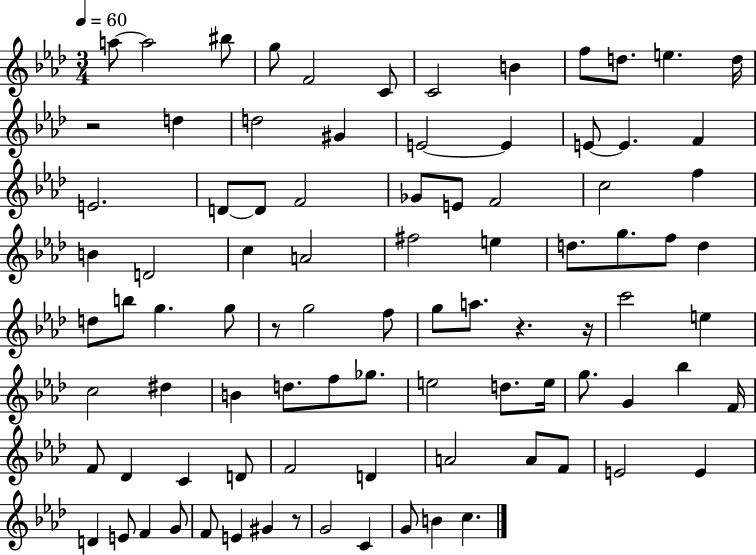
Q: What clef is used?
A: treble